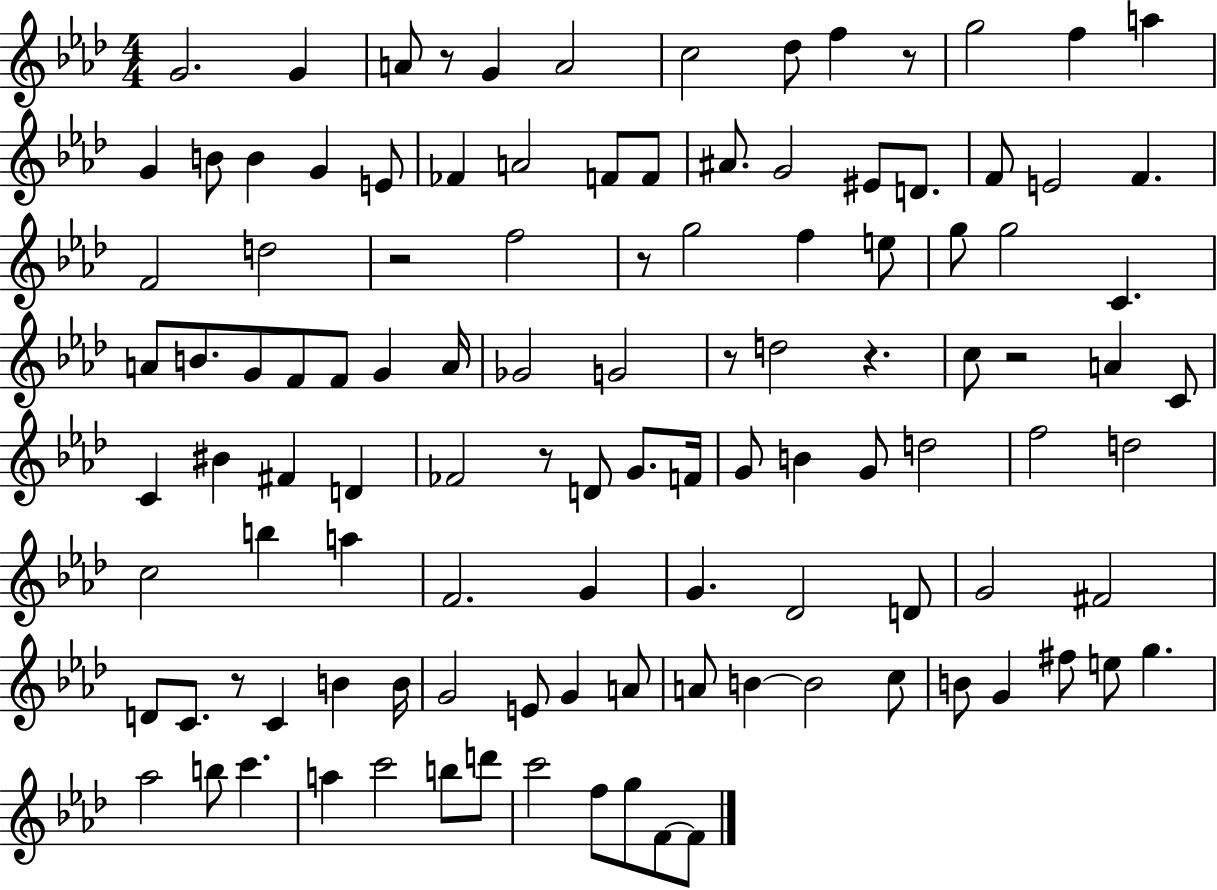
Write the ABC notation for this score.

X:1
T:
M:4/4
L:1/8
K:Ab
G6 G2 | =A z G2 =A4 | c4 d f2 z | g4 f2 =a2 |
G2 =B =B2 G2 =E | _F2 =A4 =F =F | ^A3/2 G4 ^E =D3/2 | F =E4 F3 |
F4 =d4 | z4 f4 | z g4 f2 =e | g g4 C3 |
=A =B3/2 G F F G2 =A/2 | _G4 =G4 | z =d4 z3 | c z4 =A2 C |
C2 ^B2 ^F2 =D2 | _F4 z =D G3/2 =F/2 | G =B2 G =d4 | f4 =d4 |
c4 =b2 =a2 | F6 G2 | G3 D4 =D | G4 ^F4 |
=D C3/2 z C2 =B2 =B/2 | G4 =E G2 =A | =A =B2- =B4 c | =B G2 ^f =e g3 |
a4 =b c'3 | =a2 c'4 =b =d' | c'4 f g F- F |]